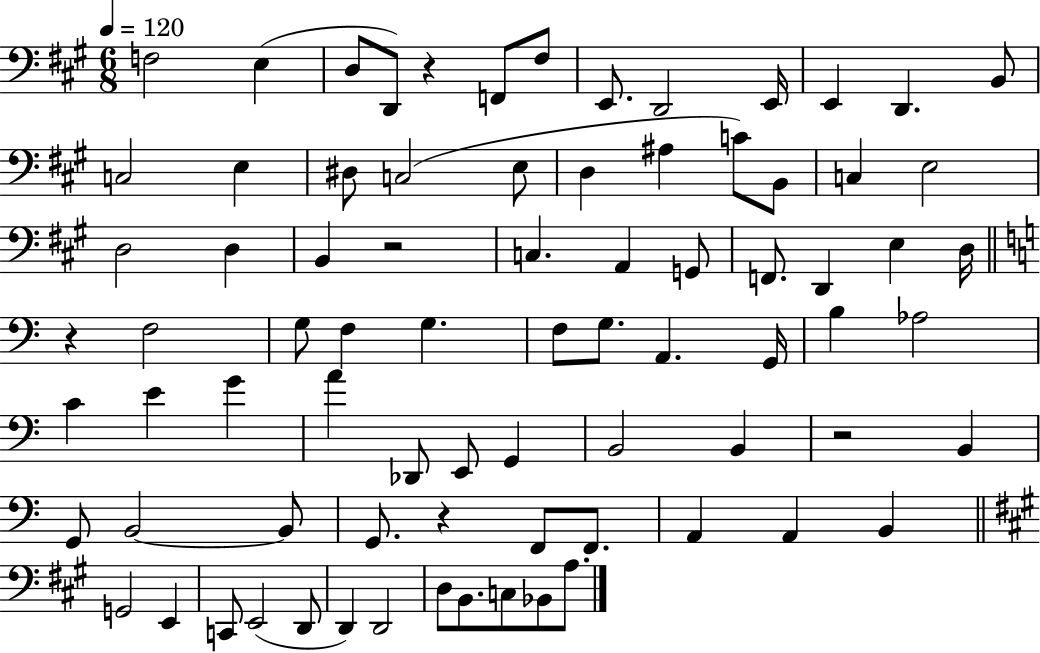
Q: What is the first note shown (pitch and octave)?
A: F3